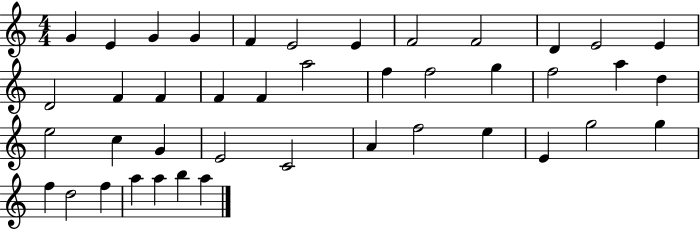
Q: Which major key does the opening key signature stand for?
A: C major